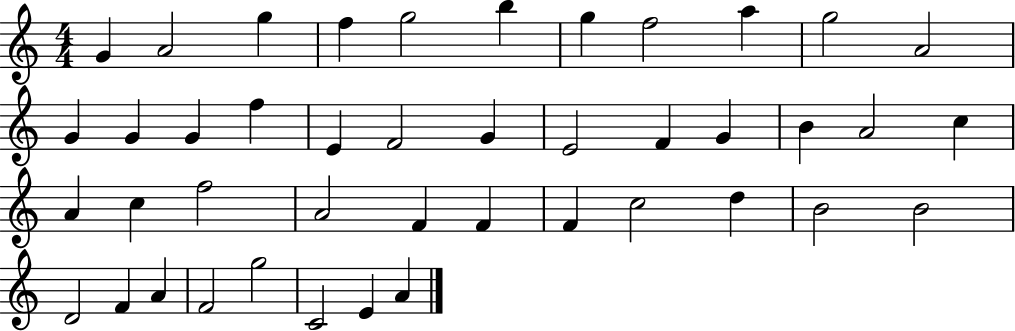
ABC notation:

X:1
T:
M:4/4
L:1/8
K:C
G2 A4 g2 | f2 g4 b2 | g2 f4 a2 | g4 A4 |
G2 G2 G2 f2 | E2 F4 G2 | E4 F2 G2 | B2 A4 c2 |
A2 c2 f4 | A4 F2 F2 | F2 c4 d2 | B4 B4 |
D4 F2 A2 | F4 g4 | C4 E2 A2 |]